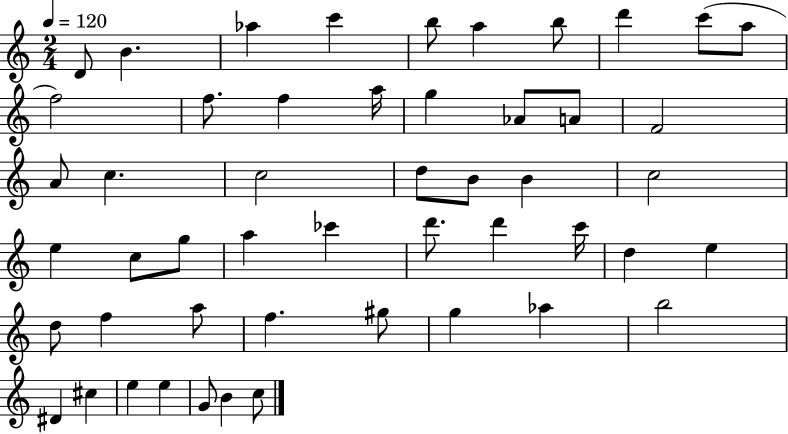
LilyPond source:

{
  \clef treble
  \numericTimeSignature
  \time 2/4
  \key c \major
  \tempo 4 = 120
  d'8 b'4. | aes''4 c'''4 | b''8 a''4 b''8 | d'''4 c'''8( a''8 | \break f''2) | f''8. f''4 a''16 | g''4 aes'8 a'8 | f'2 | \break a'8 c''4. | c''2 | d''8 b'8 b'4 | c''2 | \break e''4 c''8 g''8 | a''4 ces'''4 | d'''8. d'''4 c'''16 | d''4 e''4 | \break d''8 f''4 a''8 | f''4. gis''8 | g''4 aes''4 | b''2 | \break dis'4 cis''4 | e''4 e''4 | g'8 b'4 c''8 | \bar "|."
}